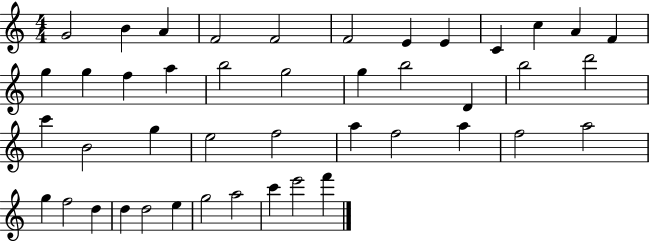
X:1
T:
M:4/4
L:1/8
K:C
G4 B2 A2 | F4 F4 | F4 E2 E2 | C2 c2 A2 F2 |
g2 g2 f2 a2 | b4 g4 | g2 b4 D2 | b4 d'4 |
c'2 B4 g2 | e4 f4 | a2 f4 a2 | f4 a4 |
g2 f4 d2 | d2 d4 e2 | g4 a4 | c'2 e'4 f'2 |]